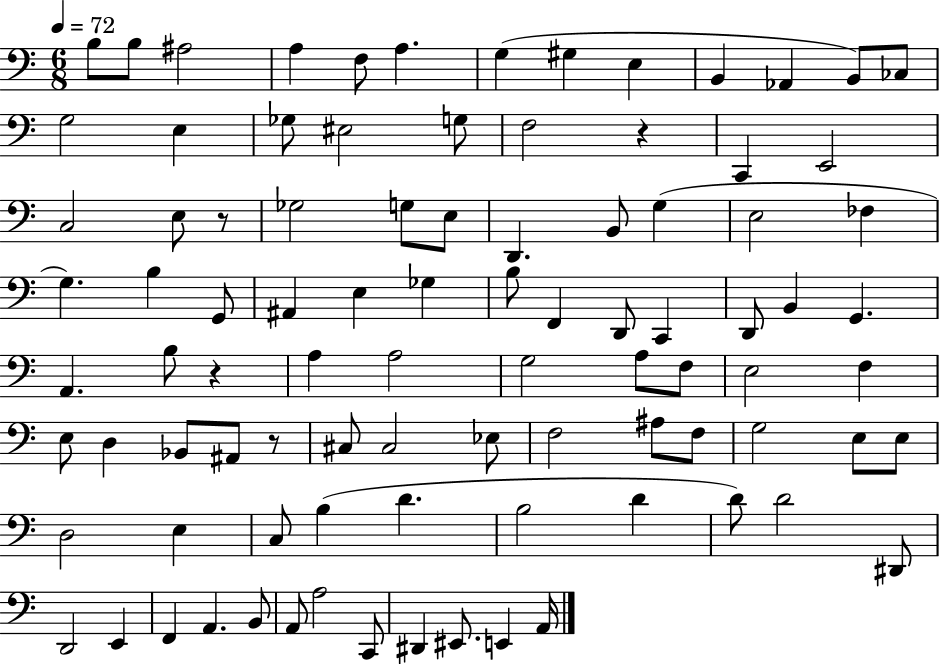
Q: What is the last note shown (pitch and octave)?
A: A2